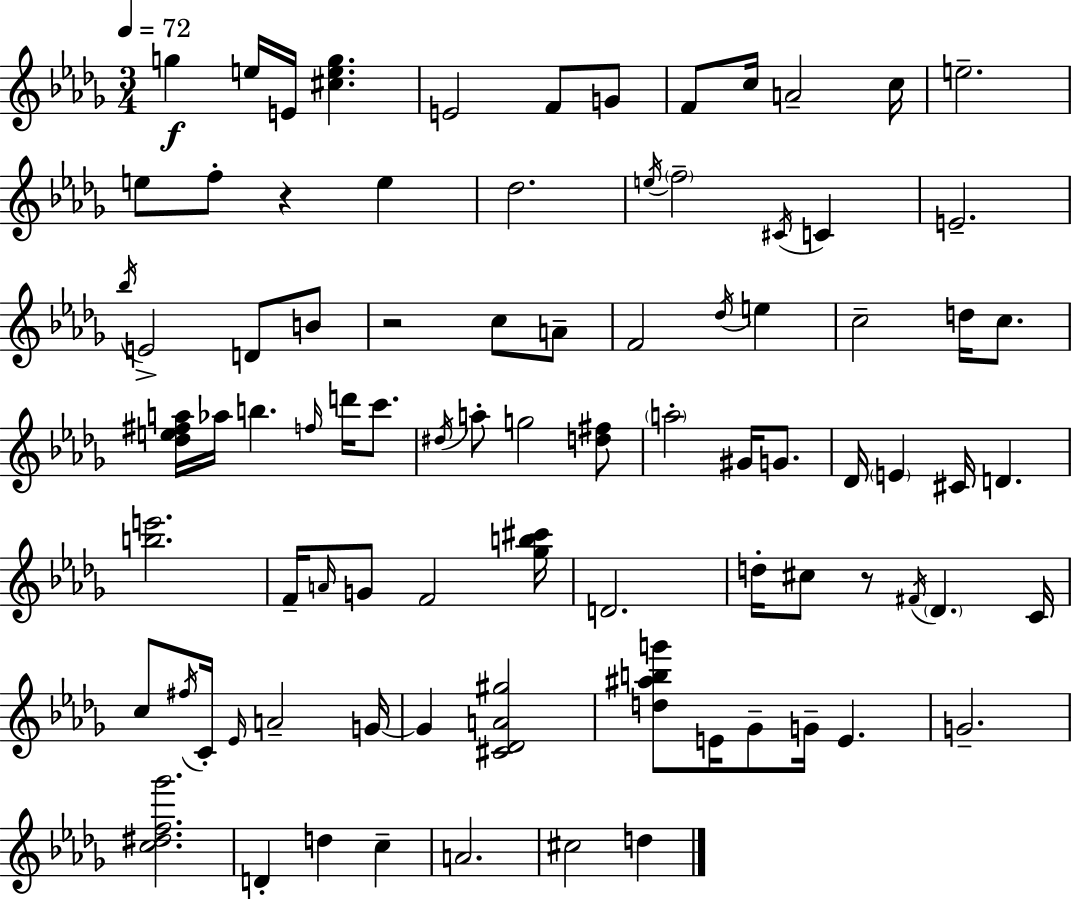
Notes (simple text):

G5/q E5/s E4/s [C#5,E5,G5]/q. E4/h F4/e G4/e F4/e C5/s A4/h C5/s E5/h. E5/e F5/e R/q E5/q Db5/h. {E5/s} F5/h {C#4/s} C4/q E4/h. {Bb5/s} E4/h D4/e B4/e R/h C5/e A4/e F4/h {Db5/s} E5/q C5/h D5/s C5/e. [Db5,E5,F#5,A5]/s Ab5/s B5/q. {F5/s} D6/s C6/e. {D#5/s} A5/e G5/h [D5,F#5]/e A5/h G#4/s G4/e. Db4/s E4/q C#4/s D4/q. [B5,E6]/h. F4/s {A4/s} G4/e F4/h [Gb5,B5,C#6]/s D4/h. D5/s C#5/e R/e {F#4/s} Db4/q. C4/s C5/e {F#5/s} C4/s {Eb4/s} A4/h G4/s G4/q [C#4,Db4,A4,G#5]/h [D5,A#5,B5,G6]/e E4/s Gb4/e G4/s E4/q. G4/h. [C5,D#5,F5,Gb6]/h. D4/q D5/q C5/q A4/h. C#5/h D5/q